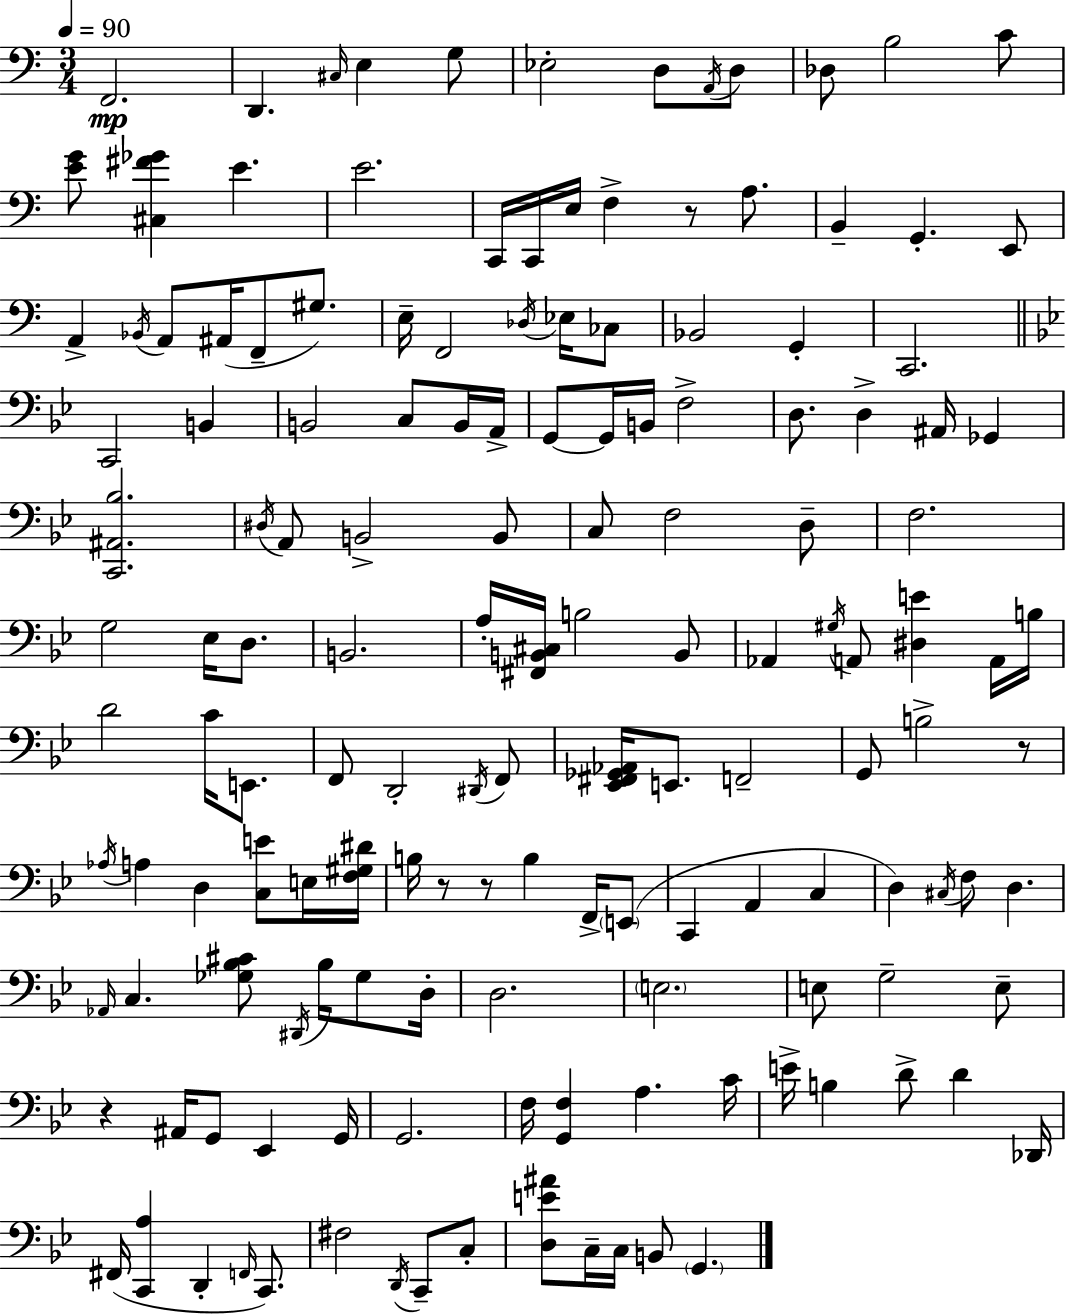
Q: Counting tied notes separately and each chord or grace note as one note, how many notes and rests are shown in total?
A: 149